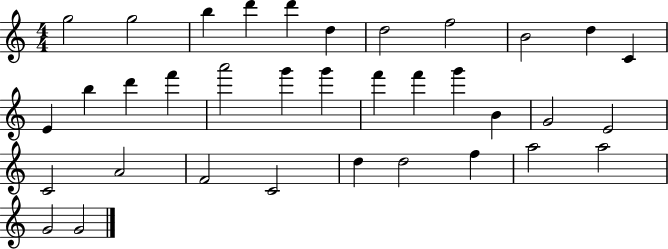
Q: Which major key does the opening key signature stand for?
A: C major